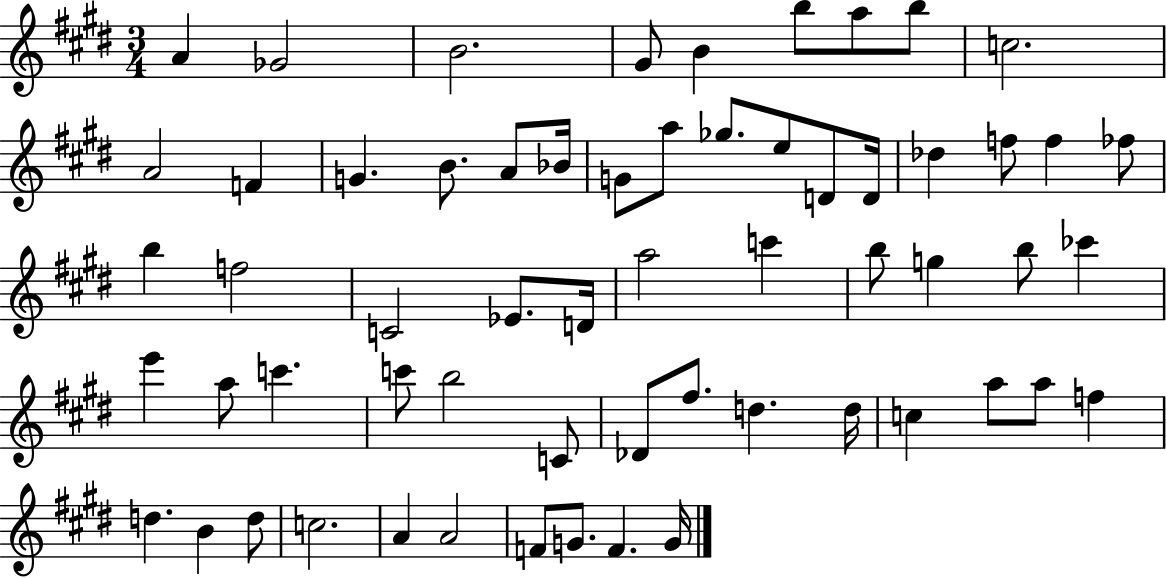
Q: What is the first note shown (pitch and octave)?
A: A4